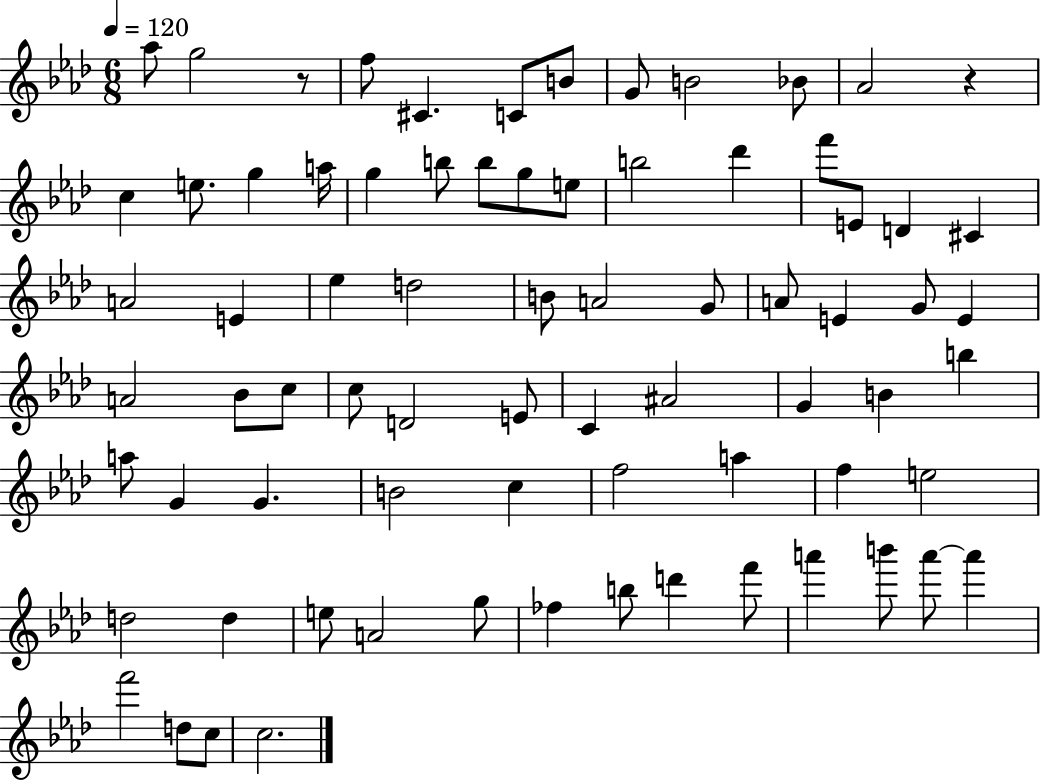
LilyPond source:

{
  \clef treble
  \numericTimeSignature
  \time 6/8
  \key aes \major
  \tempo 4 = 120
  aes''8 g''2 r8 | f''8 cis'4. c'8 b'8 | g'8 b'2 bes'8 | aes'2 r4 | \break c''4 e''8. g''4 a''16 | g''4 b''8 b''8 g''8 e''8 | b''2 des'''4 | f'''8 e'8 d'4 cis'4 | \break a'2 e'4 | ees''4 d''2 | b'8 a'2 g'8 | a'8 e'4 g'8 e'4 | \break a'2 bes'8 c''8 | c''8 d'2 e'8 | c'4 ais'2 | g'4 b'4 b''4 | \break a''8 g'4 g'4. | b'2 c''4 | f''2 a''4 | f''4 e''2 | \break d''2 d''4 | e''8 a'2 g''8 | fes''4 b''8 d'''4 f'''8 | a'''4 b'''8 a'''8~ a'''4 | \break f'''2 d''8 c''8 | c''2. | \bar "|."
}